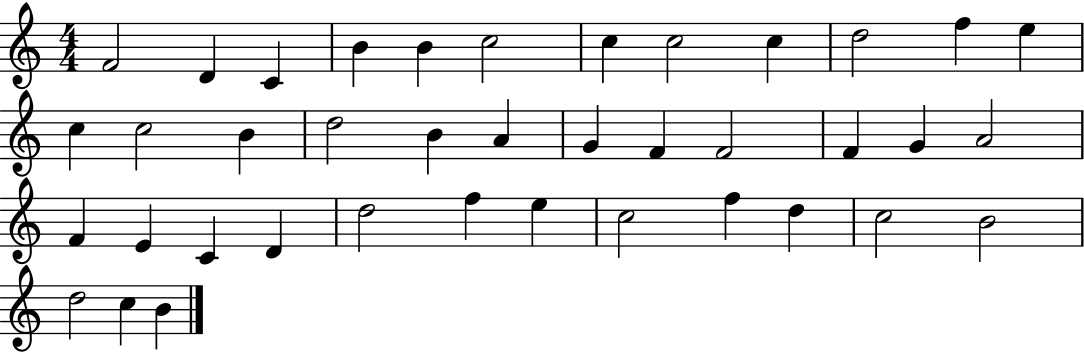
X:1
T:
M:4/4
L:1/8
K:C
F4 D2 C2 | B2 B2 c4 | c2 c4 c2 | d4 f2 e2 |
c2 c4 B2 | d4 B2 A2 | G2 F2 F4 | F2 G2 A4 |
F2 E2 C2 D2 | d4 f2 e2 | c4 f2 d2 | c4 B4 |
d4 c2 B2 |]